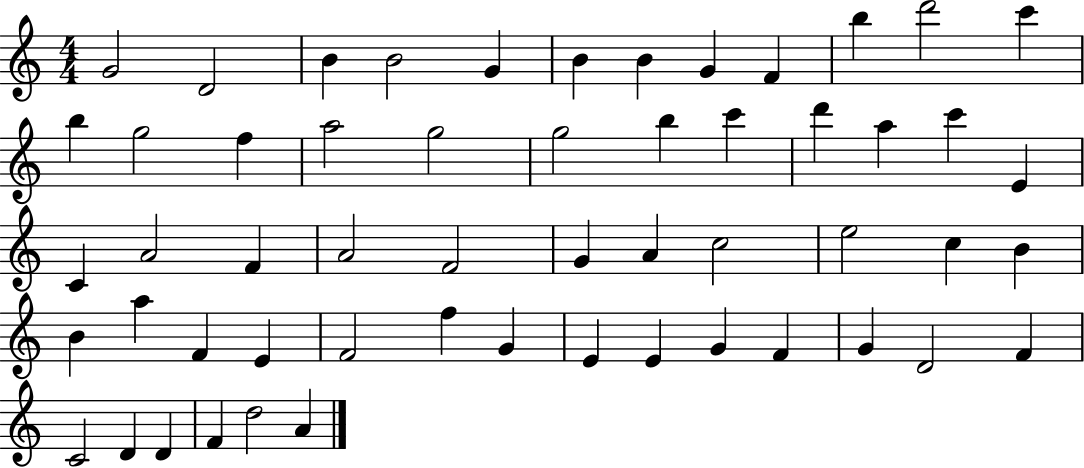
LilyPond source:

{
  \clef treble
  \numericTimeSignature
  \time 4/4
  \key c \major
  g'2 d'2 | b'4 b'2 g'4 | b'4 b'4 g'4 f'4 | b''4 d'''2 c'''4 | \break b''4 g''2 f''4 | a''2 g''2 | g''2 b''4 c'''4 | d'''4 a''4 c'''4 e'4 | \break c'4 a'2 f'4 | a'2 f'2 | g'4 a'4 c''2 | e''2 c''4 b'4 | \break b'4 a''4 f'4 e'4 | f'2 f''4 g'4 | e'4 e'4 g'4 f'4 | g'4 d'2 f'4 | \break c'2 d'4 d'4 | f'4 d''2 a'4 | \bar "|."
}